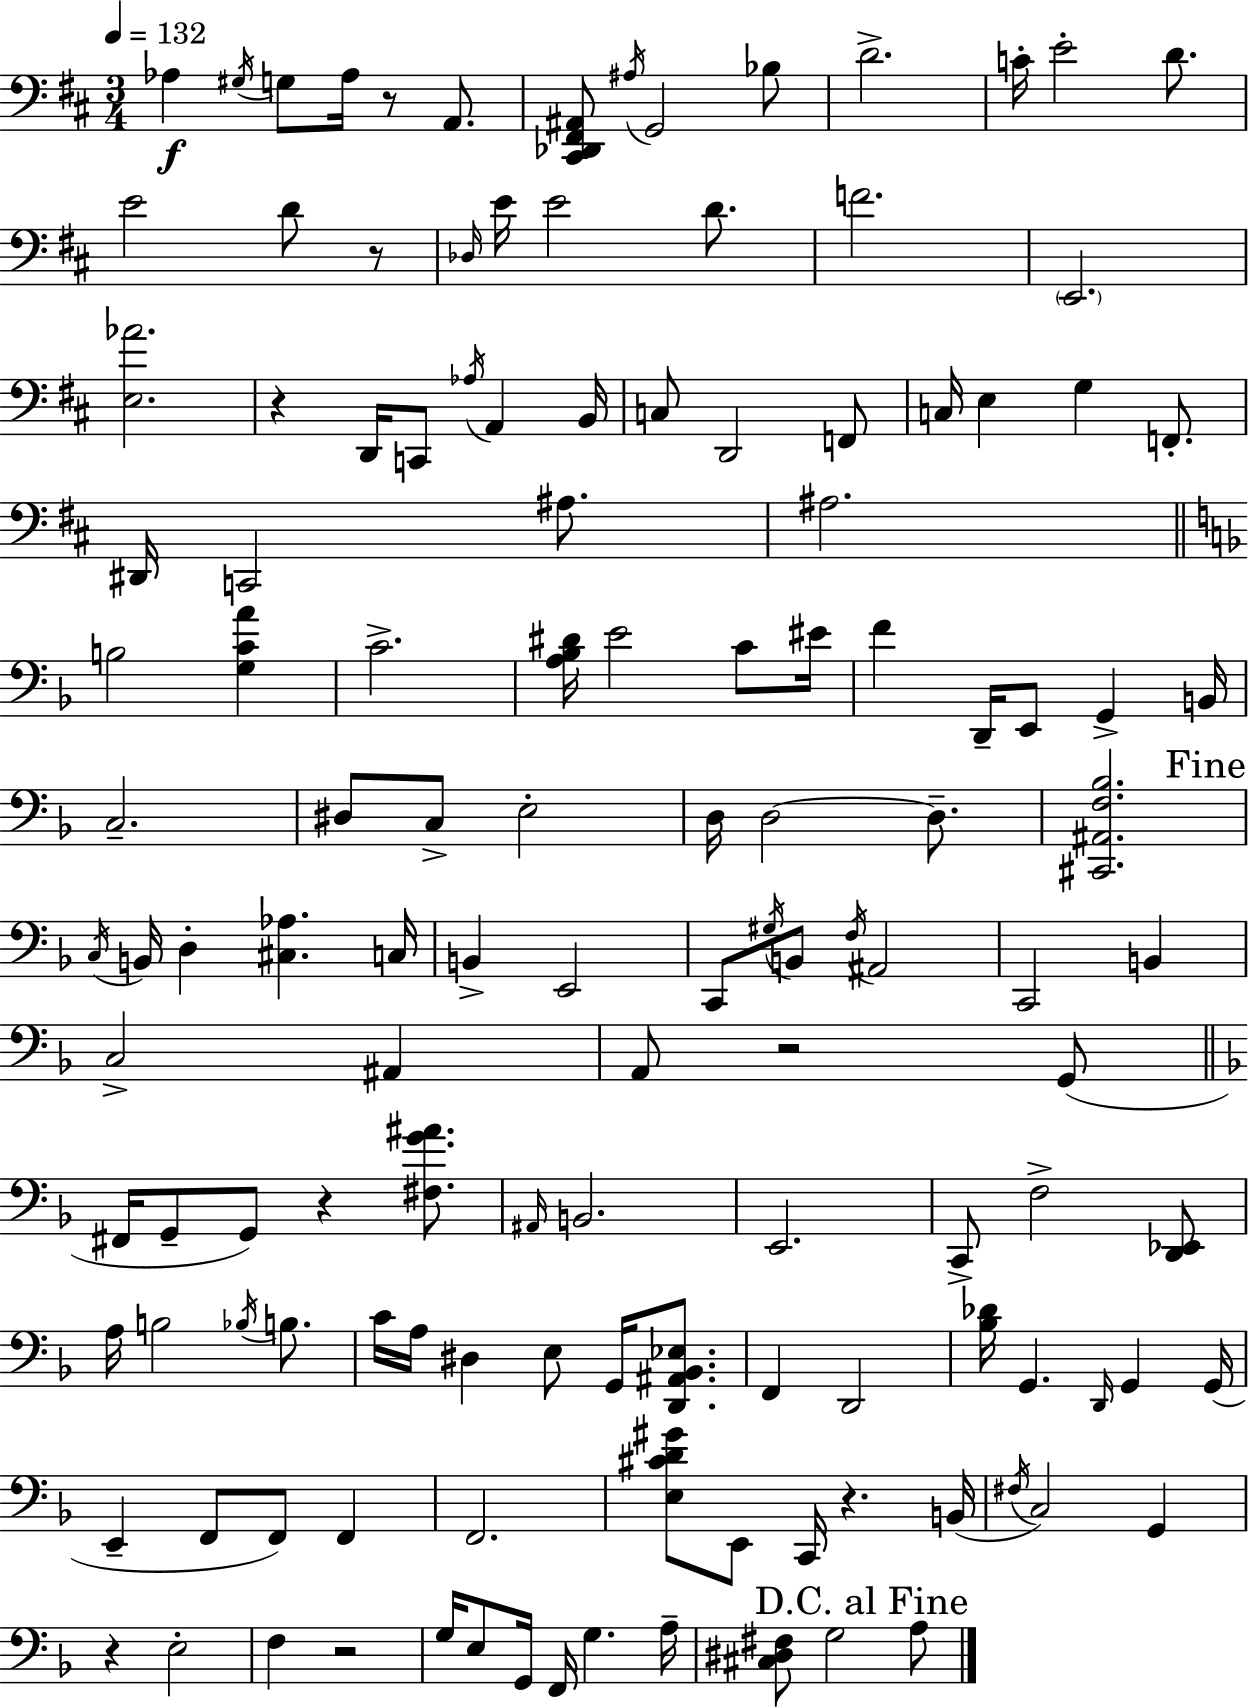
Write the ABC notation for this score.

X:1
T:
M:3/4
L:1/8
Q:1/4=132
K:D clef=bass
!f!_A,2 {/^G,/2} =G, _A,/2 z =A,,3/2 | [C,,_D,,F,,^A,,] {/^A,/2} G,,4 _B, | !accent!D6 | .=C/2 .E4 D3/2 |
E4 D z | {_D,/2} E/2 E4 =D3/2 | =F6 | E,,6 |
[E,_A]6 | z2 D,,/2 =C,, {/_A,/2} =A,,2 B,,/2 | =C, D,,4 =F,, | =C,/2 E,2 G,2 .=F,,3/2 |
^D,,/2 =C,,4 ^A,3/2 | ^A,6 ||
K:Dm clef=bass
=B,4 [G,CA]2 | !accent!C6 | [A,B,^D]/2 E4 C ^E/2 | F2 !tenuto!D,,/2 E,, !accent!G,,2 =B,,/2 |
!tenuto!C,6 | ^D, !accent!C, .E,4 | D,/2 D,4- !tenuto!D,3/2 | [^C,,^A,,F,B,]6 "^Fine"|
{/C,/2} =B,,/2 .D,2 [^C,_A,]3 =C,/2 | !accent!=B,,2 E,,4 | C,, {/^G,/2} =B,, {/F,/2} ^A,,4 | C,,4 =B,,2 |
!accent!C,4 ^A,,2 | A,, z4 (G,, ||
K:F clef=bass
^F,,/2 !tenuto!G,, G,,) z2 [^F,G^A]3/2 | {^A,,/2} =B,,6 | E,,6 | !accent!C,, !accent!F,4 [D,,_E,,] |
A,/2 =B,4 {/_B,/2} =B,3/2 | C/2 A,/2 ^D,2 E, G,,/2 [=D,,^A,,B,,_E,]3/2 | F,,2 D,,4 | [B,_D]/2 G,,3 {=D,,/2} G,,2 (G,,/2 |
!tenuto!E,,2 F,, F,,) F,,2 | F,,6 | [E,^CD^G] E,, =C,,/2 z3 (=B,,/2 | {/^F,/2} C,4) G,,2 |
z2 .E,4 | F,2 z4 | G,/2 E, G,,/2 F,,/2 G,3 !tenuto!A,/2 | [^C,^D,^F,] G,4 A, "^D.C. al Fine"|]